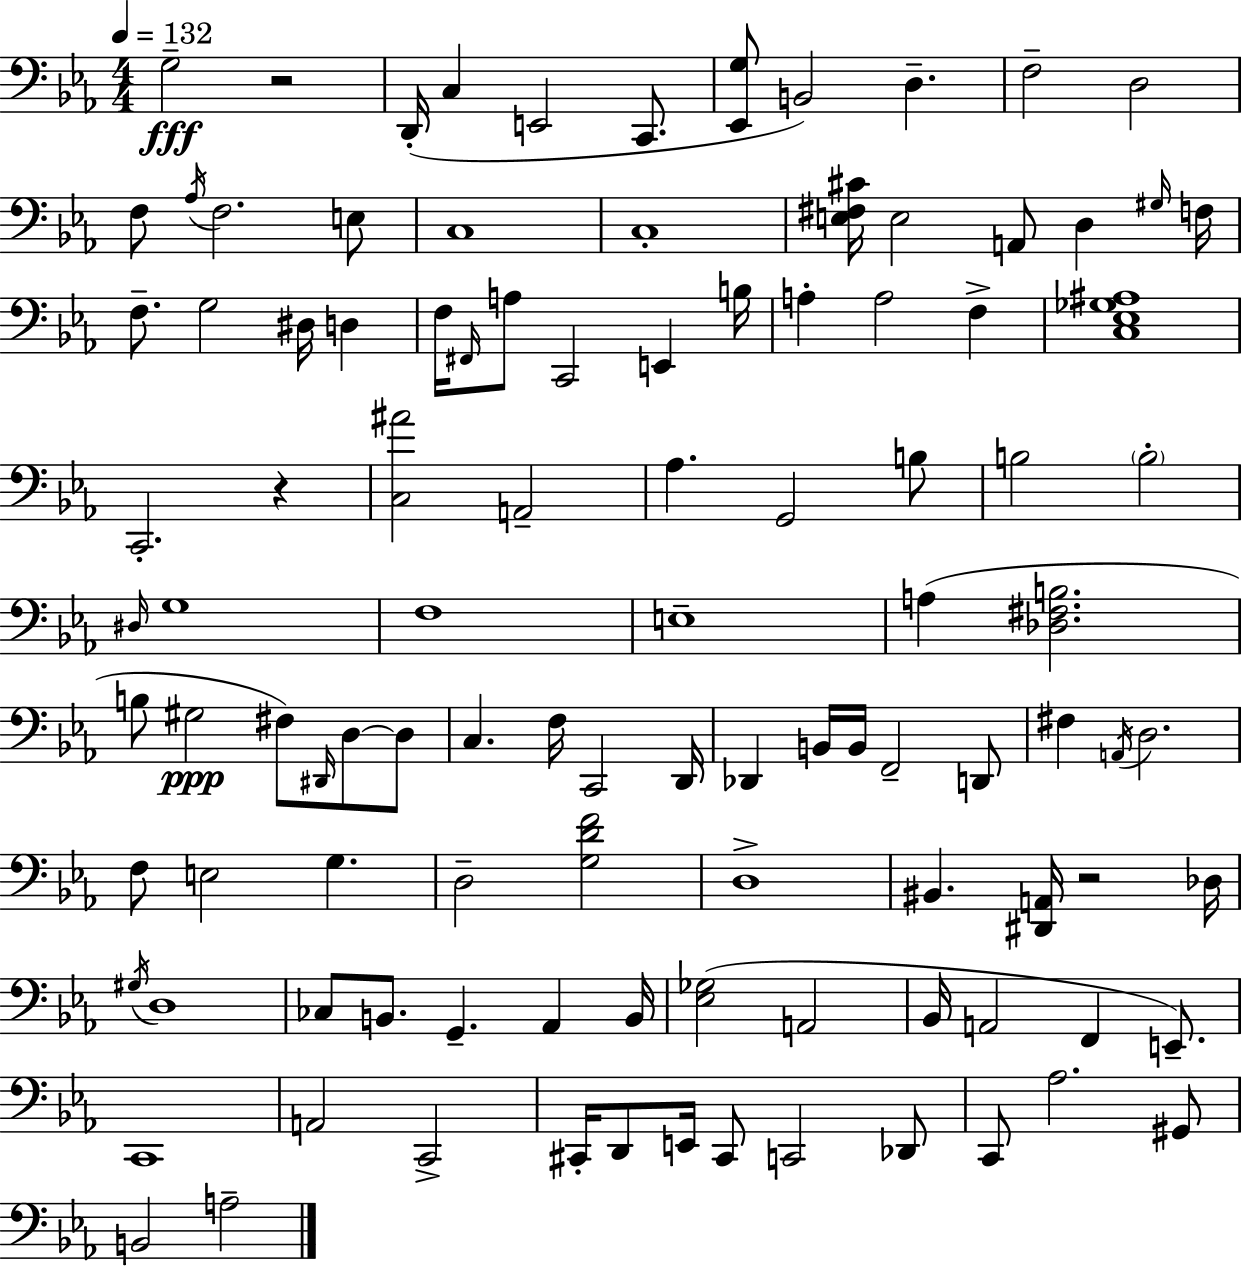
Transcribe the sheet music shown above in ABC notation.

X:1
T:
M:4/4
L:1/8
Q:1/4=132
K:Cm clef=bass
!fff!!tenuto!G,4 z4 | (.D,,/2 C,2 =E,,4 C,,3/2 | [E,,G,] =B,,4) !tenuto!D,3 | !tenuto!F,4 D,4 |
F, {/A,/2} F,6 =E, | C,8 | .C,8 | [=E,^F,^C]/2 =E,4 =A,, D,2 {^G,/2} =F,/2 |
!tenuto!F,3/2 G,4 ^D,/2 =D,2 | F,/2 {^F,,/2} =A, C,,4 =E,,2 =B,/2 | .=A,2 =A,4 !accent!F,2 | [C,E,_G,^A,]8 |
.C,,6 z2 | [C,^A]4 !tenuto!=A,,4 | A,3 G,,4 =B, | =B,4 .=B,4 |
{^D,/2} G,8 | F,8 | !tenuto!=E,8 | (=A,2 [_D,^F,=B,]6 |
=B, !ppp!^G,4 ^F,) {^D,,/2} =D,- =D, | C,3 F,/2 C,,4 D,,/2 | _D,,2 =B,,/2 =B,,/2 !tenuto!F,,4 =D,, | ^F,2 {/=A,,/2} D,6 |
F, =E,4 G,3 | !tenuto!D,4 [G,DF]4 | !accent!D,8 | ^B,,3 [^D,,=A,,]/2 z4 _D,/2 |
{/^G,/2} D,8 | _C, =B,,3/2 !tenuto!G,,3 A,,2 =B,,/2 | ([E,_G,]4 =A,,4 | B,,/2 =A,,4 F,,2 !tenuto!=E,,3/2) |
C,,8 | =A,,4 !accent!C,,4 | .^C,,/2 D,, =E,,/2 ^C,, =C,,4 _D,, | C,, A,6 ^G,, |
=B,,4 !tenuto!=A,4 |]